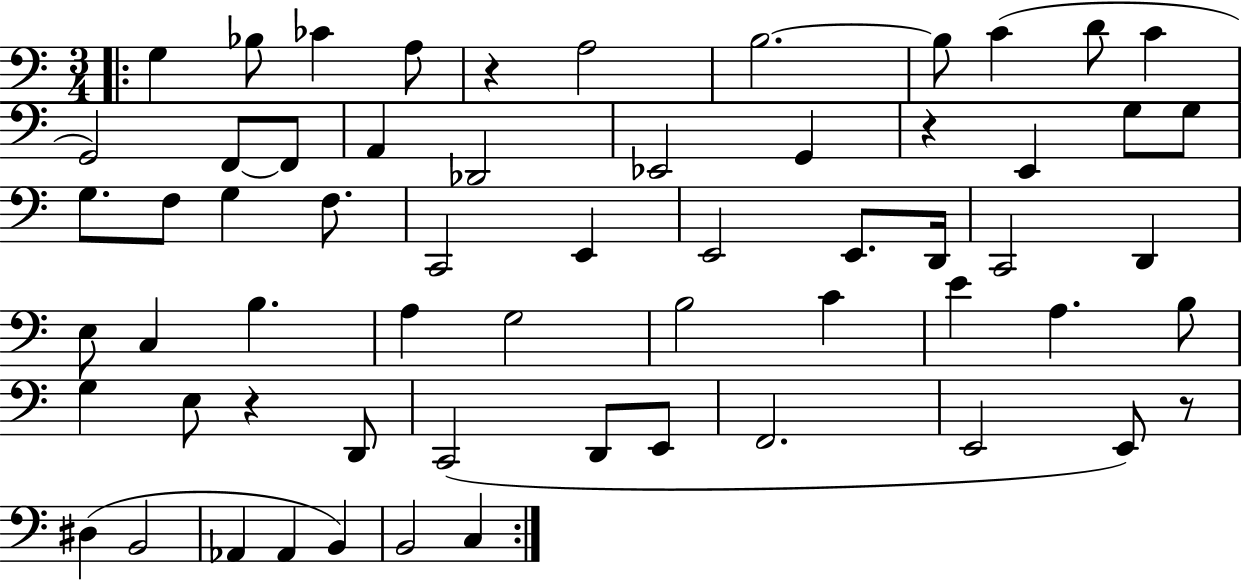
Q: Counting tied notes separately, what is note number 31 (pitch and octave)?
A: D2